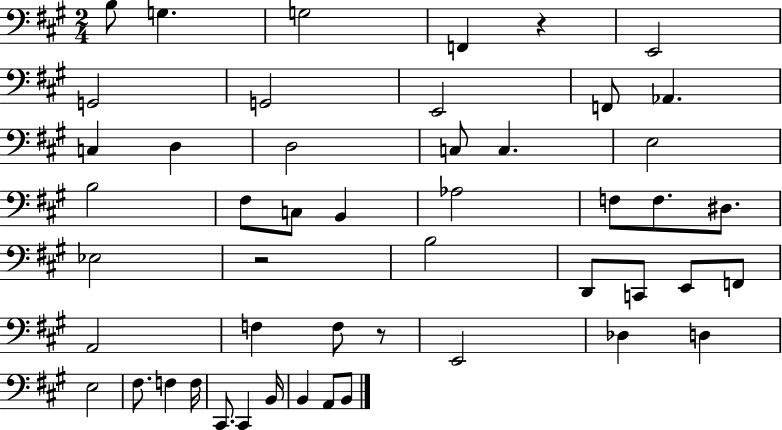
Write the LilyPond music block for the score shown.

{
  \clef bass
  \numericTimeSignature
  \time 2/4
  \key a \major
  b8 g4. | g2 | f,4 r4 | e,2 | \break g,2 | g,2 | e,2 | f,8 aes,4. | \break c4 d4 | d2 | c8 c4. | e2 | \break b2 | fis8 c8 b,4 | aes2 | f8 f8. dis8. | \break ees2 | r2 | b2 | d,8 c,8 e,8 f,8 | \break a,2 | f4 f8 r8 | e,2 | des4 d4 | \break e2 | fis8. f4 f16 | cis,8. cis,4 b,16 | b,4 a,8 b,8 | \break \bar "|."
}